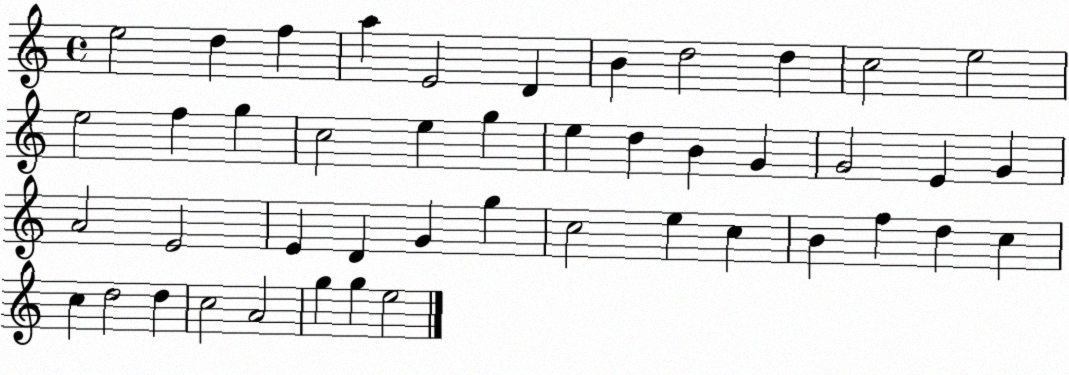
X:1
T:
M:C
L:1/8
K:C
e4 d2 f2 | a2 E4 D2 | B2 d4 d2 | c4 e4 |
e4 f2 g2 | c4 e2 g2 | e2 d2 B2 G2 | G4 E2 G2 |
A4 E4 | E2 D2 G2 g2 | c4 e2 c2 | B2 f2 d2 c2 |
c2 d4 d2 | c4 A4 | g2 g2 e4 |]